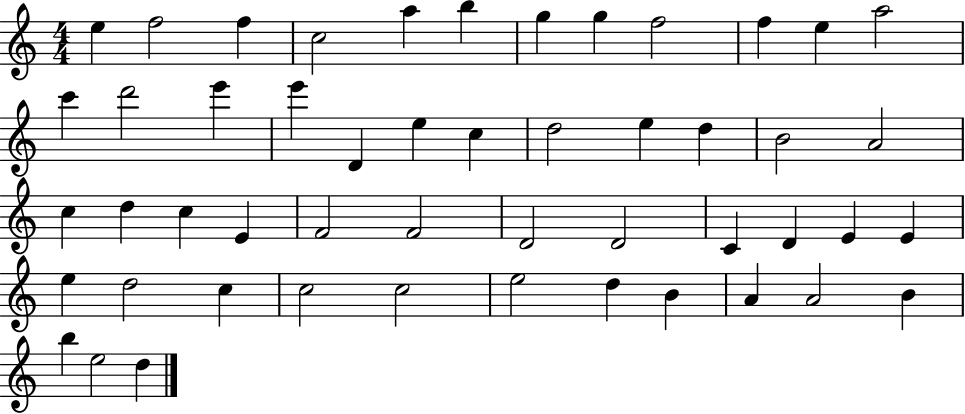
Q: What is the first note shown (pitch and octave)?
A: E5